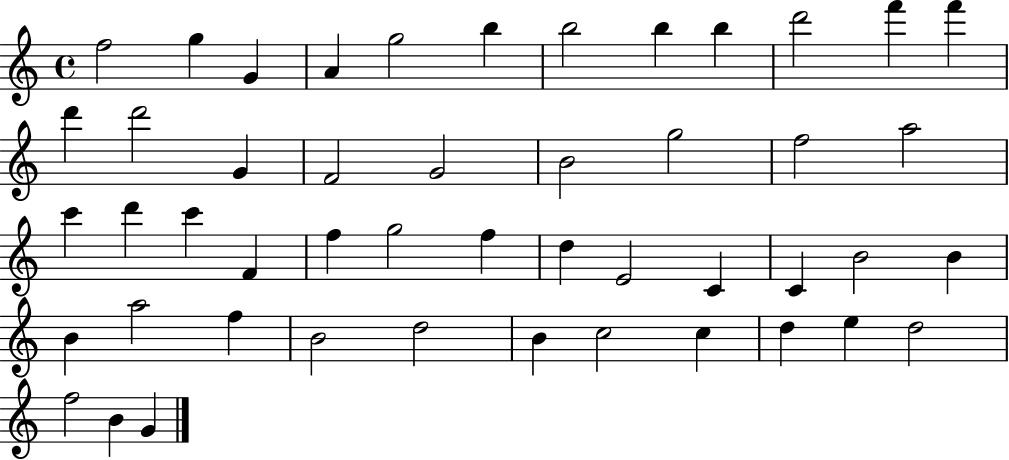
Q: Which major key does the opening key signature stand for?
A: C major